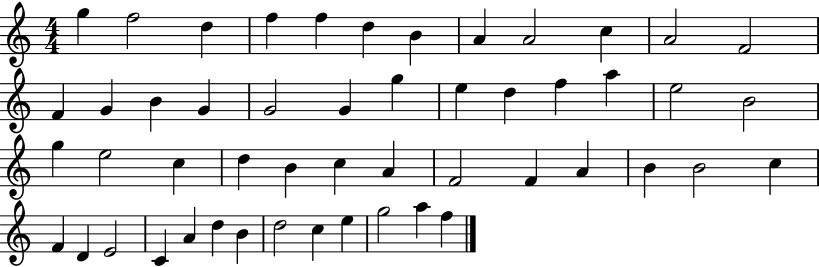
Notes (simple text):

G5/q F5/h D5/q F5/q F5/q D5/q B4/q A4/q A4/h C5/q A4/h F4/h F4/q G4/q B4/q G4/q G4/h G4/q G5/q E5/q D5/q F5/q A5/q E5/h B4/h G5/q E5/h C5/q D5/q B4/q C5/q A4/q F4/h F4/q A4/q B4/q B4/h C5/q F4/q D4/q E4/h C4/q A4/q D5/q B4/q D5/h C5/q E5/q G5/h A5/q F5/q